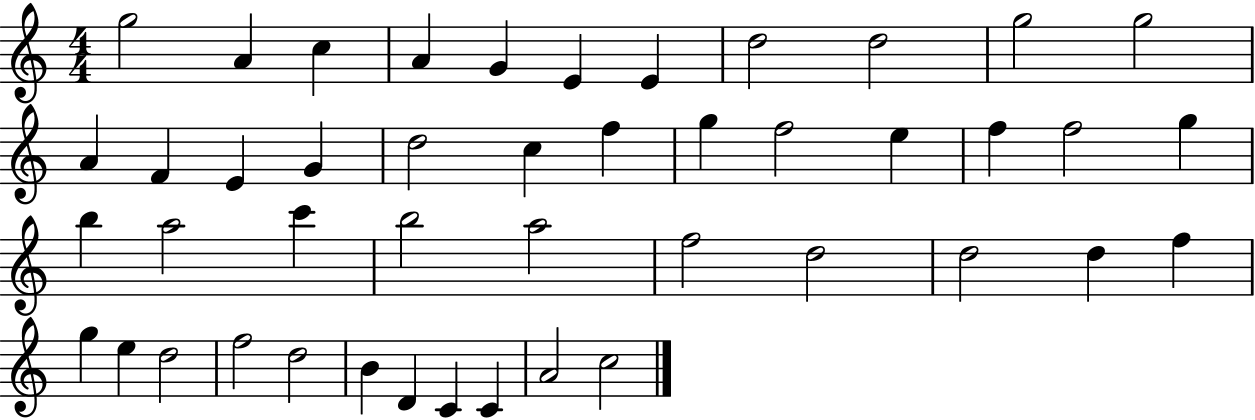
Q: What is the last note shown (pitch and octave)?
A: C5